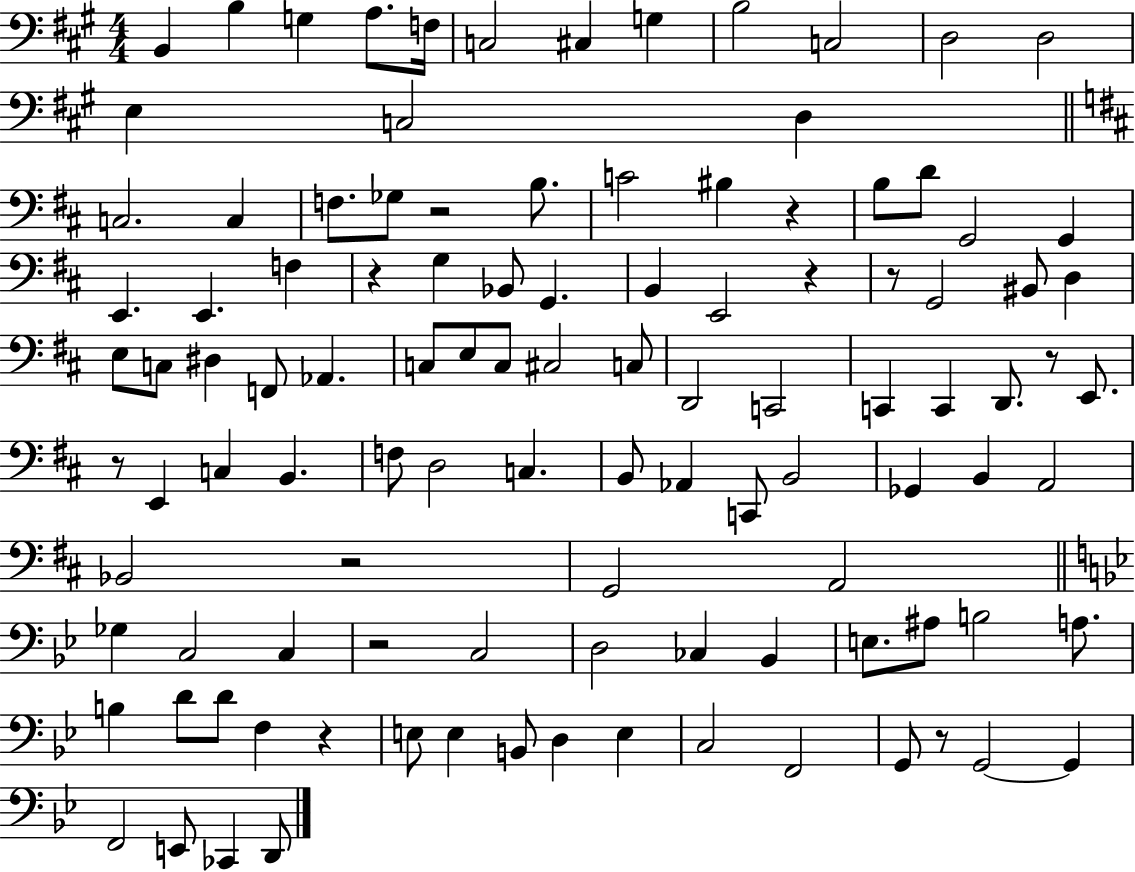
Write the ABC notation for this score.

X:1
T:
M:4/4
L:1/8
K:A clef=bass
B,,2 B,2 =G,2 A,3/2 =F,/2 | =C,4 ^C,2 =G,2 | B,4 =C,4 | D,4 D,4 |
E,2 =C,4 D,2 ||
K:D clef=bass
=C,6 =C,2 | =F,3/2 _G, z4 B,3/2 | =C4 ^B,2 z2 | B, D G,,4 G,,2 |
E,,3 E,,3 =F,2 | z2 G,2 _B,, G,,3 | B,,2 E,,4 z2 | z G,,4 ^B,, D,2 |
E, =C, ^D,2 =F,, _A,,3 | =C, E, =C, ^C,4 =C, | D,,4 =C,,4 | =C,,2 =C,,2 D,,3/2 z E,,3/2 |
z E,,2 =C,2 B,,3 | =F, D,4 =C,3 | B,, _A,,2 =C,, B,,4 | _G,,2 B,,2 A,,4 |
_B,,4 z4 | G,,4 A,,4 ||
K:Bb clef=bass
_G,2 C,4 C,2 | z4 C,4 | D,4 _C,2 B,,2 | =E,3/2 ^A, =B,4 =A,3/2 |
=B,2 D D F,2 z2 | =E, =E,2 =B,, D,2 =E,2 | C,4 F,,4 | G,, z G,,4- G,,2 |
F,,4 =E,, _C,,2 D,, |]